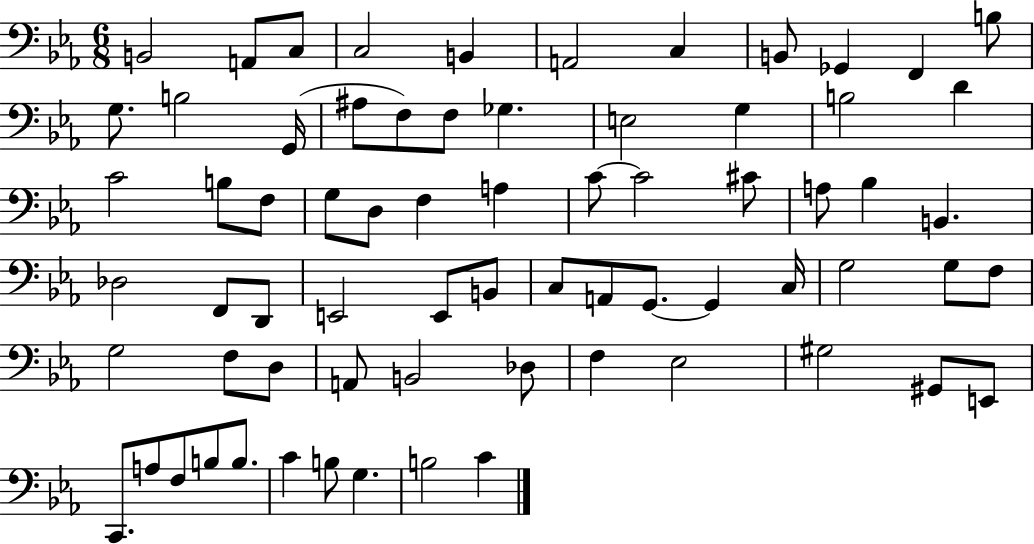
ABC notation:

X:1
T:
M:6/8
L:1/8
K:Eb clef=bass
=B,,4 =A,, C, | C,4 =B,,2 | =A,,4 C,2 | =B,, _G,,2 F,,2 =B, |
G,3/2 =B,4 (G,,/2 | ^A, F,) F, _G,3 | =E,4 G,2 | =B,4 D2 |
C4 =B, F, | G, D, F,2 =A,2 | C- C4 ^C | =A, B,2 =B,,3 |
_D,4 F,, =D,, | =E,,4 =E,, =B,, | C, =A,, G,,3/2- G,,2 C,/2 | G,4 G, F, |
G,4 F, D, | =A,, =B,,4 _D, | F,2 E,4 | ^G,4 ^G,, =E,, |
C,,3/2 =A, F, =B, =B,3/2 | C2 =B, G,3 | =B,4 C2 |]